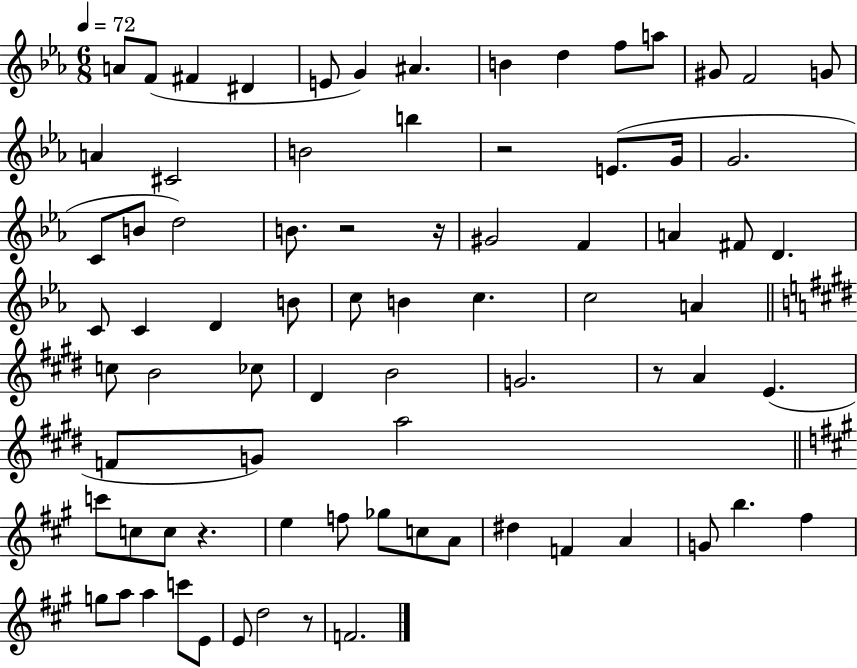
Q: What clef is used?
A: treble